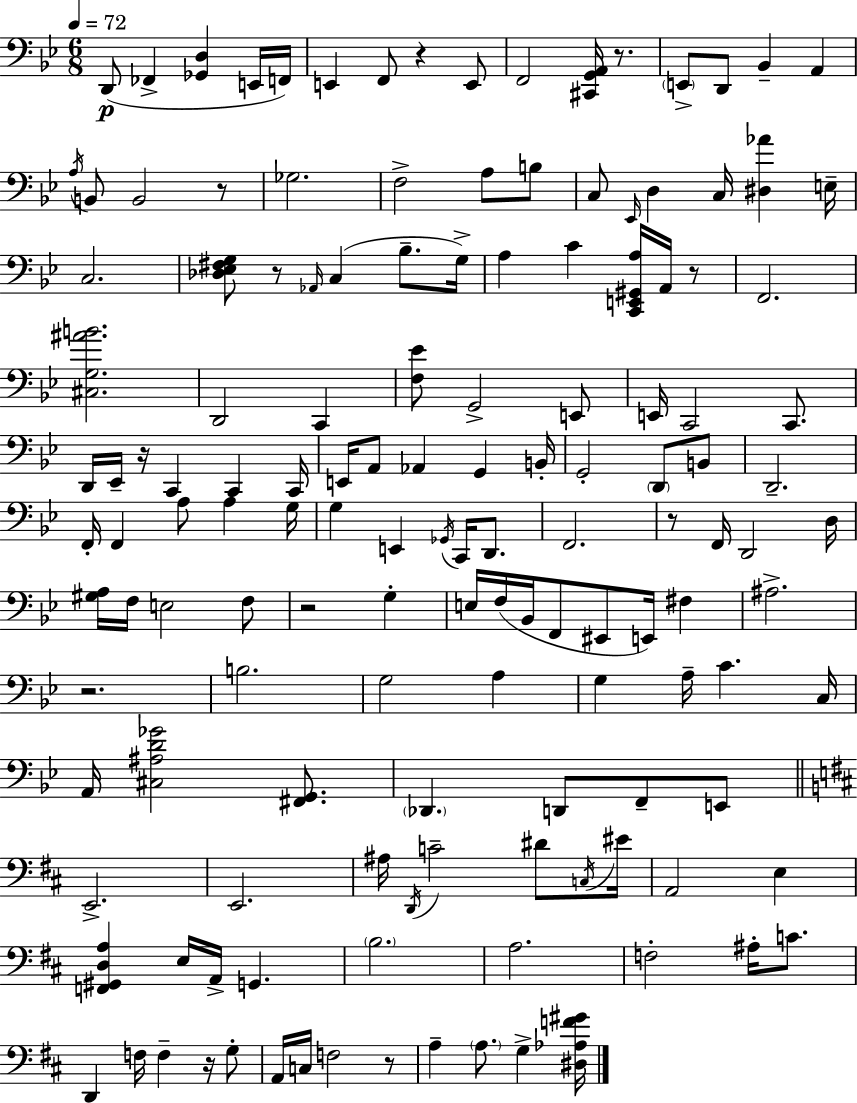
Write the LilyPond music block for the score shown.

{
  \clef bass
  \numericTimeSignature
  \time 6/8
  \key bes \major
  \tempo 4 = 72
  d,8(\p fes,4-> <ges, d>4 e,16 f,16) | e,4 f,8 r4 e,8 | f,2 <cis, g, a,>16 r8. | \parenthesize e,8-> d,8 bes,4-- a,4 | \break \acciaccatura { a16 } b,8 b,2 r8 | ges2. | f2-> a8 b8 | c8 \grace { ees,16 } d4 c16 <dis aes'>4 e16-- | \break c2. | <des ees fis g>8 r8 \grace { aes,16 }( c4 bes8.-- g16->) | a4 c'4 <c, e, gis, a>16 a,16 r8 | f,2. | \break <cis g ais' b'>2. | d,2 c,4 | <f ees'>8 g,2-> e,8 | e,16 c,2 c,8. | \break d,16 ees,16-- r16 c,4 c,4 c,16 | e,16 a,8 aes,4 g,4 b,16-. | g,2-. \parenthesize d,8 b,8 | d,2.-- | \break f,16-. f,4 a8 a4 g16 | g4 e,4 \acciaccatura { ges,16 } c,16 d,8. | f,2. | r8 f,16 d,2 d16 | \break <gis a>16 f16 e2 f8 | r2 g4-. | e16 f16( bes,16 f,8 eis,8 e,16) fis4 | ais2.-> | \break r2. | b2. | g2 a4 | g4 a16-- c'4. c16 | \break a,16 <cis ais d' ges'>2 <fis, g,>8. | \parenthesize des,4. d,8 f,8-- e,8 | \bar "||" \break \key d \major e,2.-> | e,2. | ais16 \acciaccatura { d,16 } c'2-- dis'8 \acciaccatura { c16 } eis'16 | a,2 e4 | \break <f, gis, d a>4 e16 a,16-> g,4. | \parenthesize b2. | a2. | f2-. ais16-. c'8. | \break d,4 f16 f4-- r16 g8-. | a,16 c16 f2 r8 | a4-- \parenthesize a8. g4-> <dis aes f' gis'>16 | \bar "|."
}